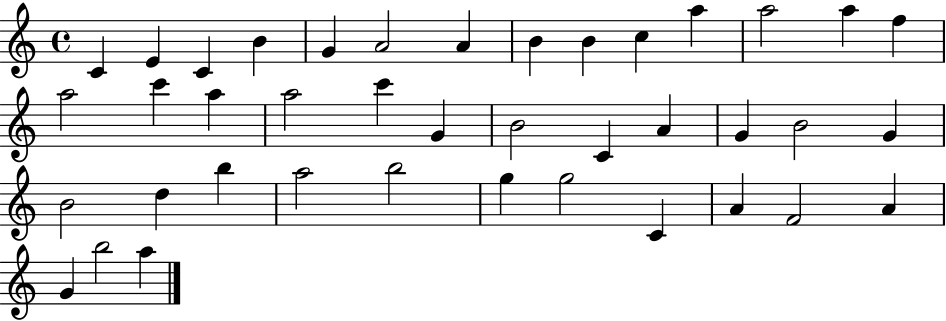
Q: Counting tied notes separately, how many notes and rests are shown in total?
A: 40